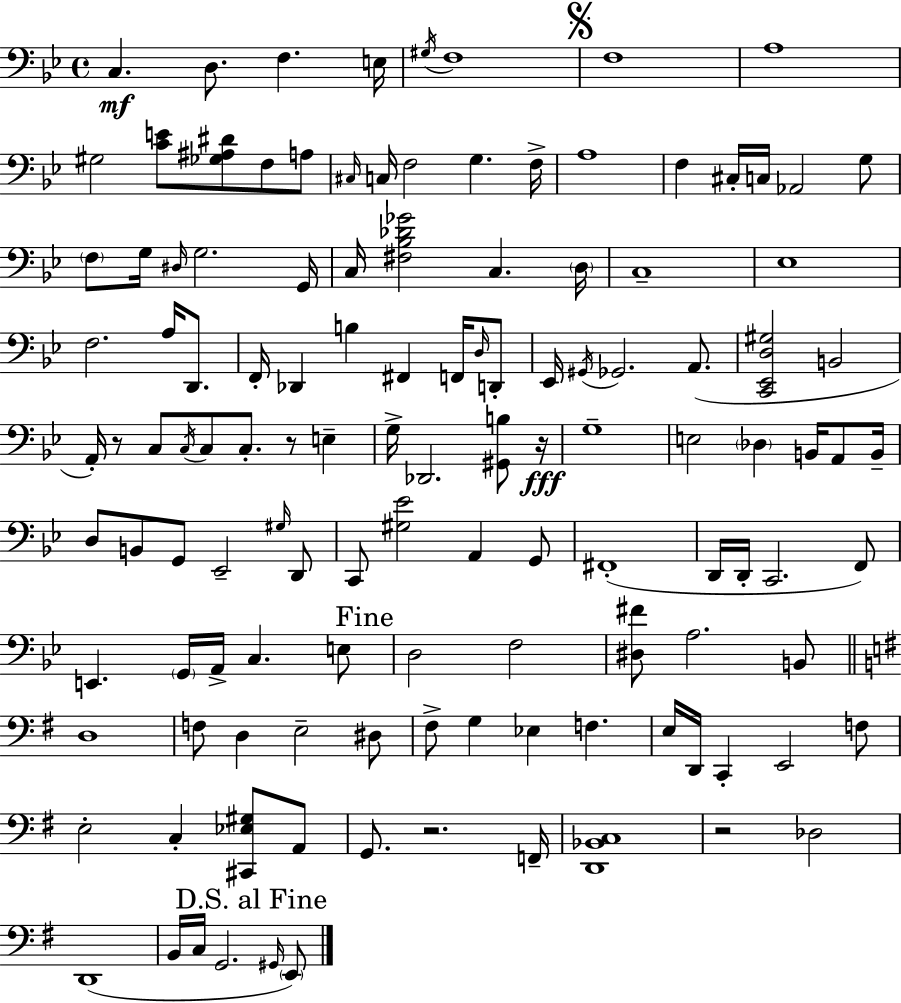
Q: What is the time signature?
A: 4/4